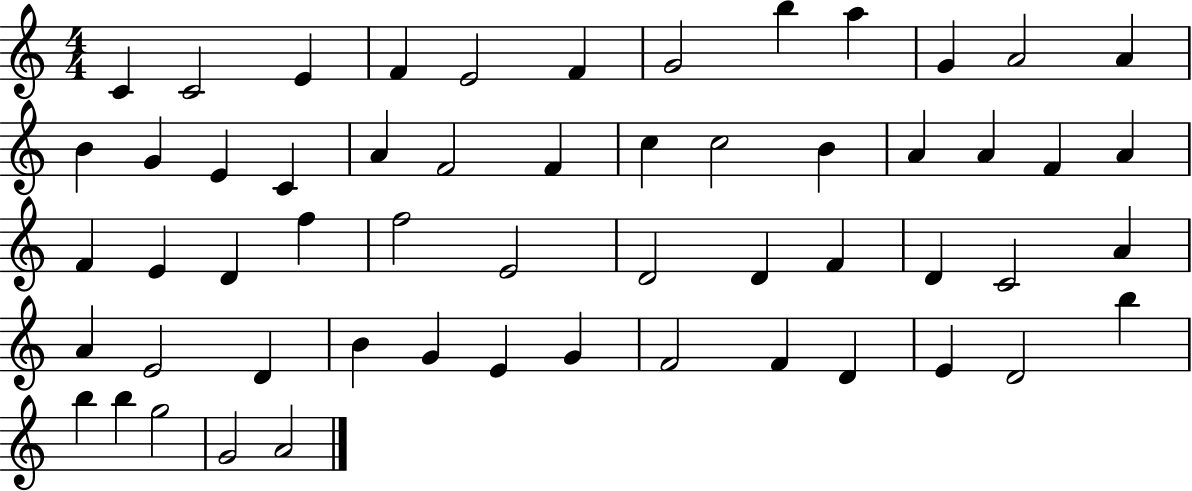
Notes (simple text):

C4/q C4/h E4/q F4/q E4/h F4/q G4/h B5/q A5/q G4/q A4/h A4/q B4/q G4/q E4/q C4/q A4/q F4/h F4/q C5/q C5/h B4/q A4/q A4/q F4/q A4/q F4/q E4/q D4/q F5/q F5/h E4/h D4/h D4/q F4/q D4/q C4/h A4/q A4/q E4/h D4/q B4/q G4/q E4/q G4/q F4/h F4/q D4/q E4/q D4/h B5/q B5/q B5/q G5/h G4/h A4/h